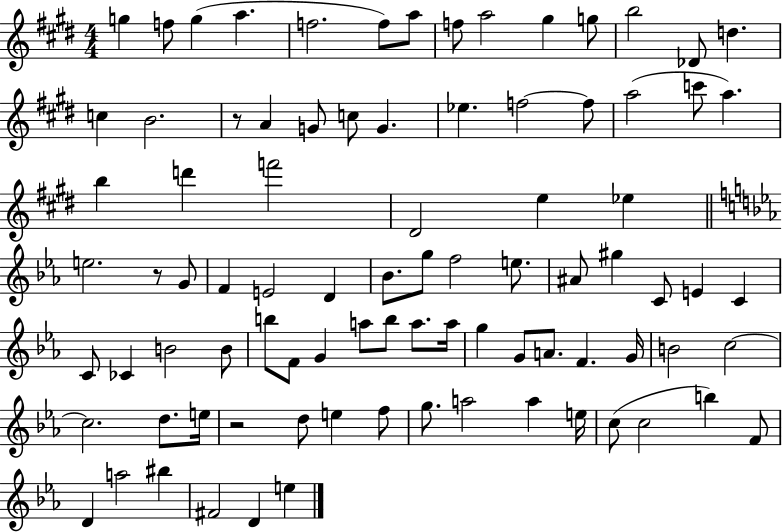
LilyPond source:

{
  \clef treble
  \numericTimeSignature
  \time 4/4
  \key e \major
  g''4 f''8 g''4( a''4. | f''2. f''8) a''8 | f''8 a''2 gis''4 g''8 | b''2 des'8 d''4. | \break c''4 b'2. | r8 a'4 g'8 c''8 g'4. | ees''4. f''2~ f''8 | a''2( c'''8 a''4.) | \break b''4 d'''4 f'''2 | dis'2 e''4 ees''4 | \bar "||" \break \key c \minor e''2. r8 g'8 | f'4 e'2 d'4 | bes'8. g''8 f''2 e''8. | ais'8 gis''4 c'8 e'4 c'4 | \break c'8 ces'4 b'2 b'8 | b''8 f'8 g'4 a''8 b''8 a''8. a''16 | g''4 g'8 a'8. f'4. g'16 | b'2 c''2~ | \break c''2. d''8. e''16 | r2 d''8 e''4 f''8 | g''8. a''2 a''4 e''16 | c''8( c''2 b''4) f'8 | \break d'4 a''2 bis''4 | fis'2 d'4 e''4 | \bar "|."
}